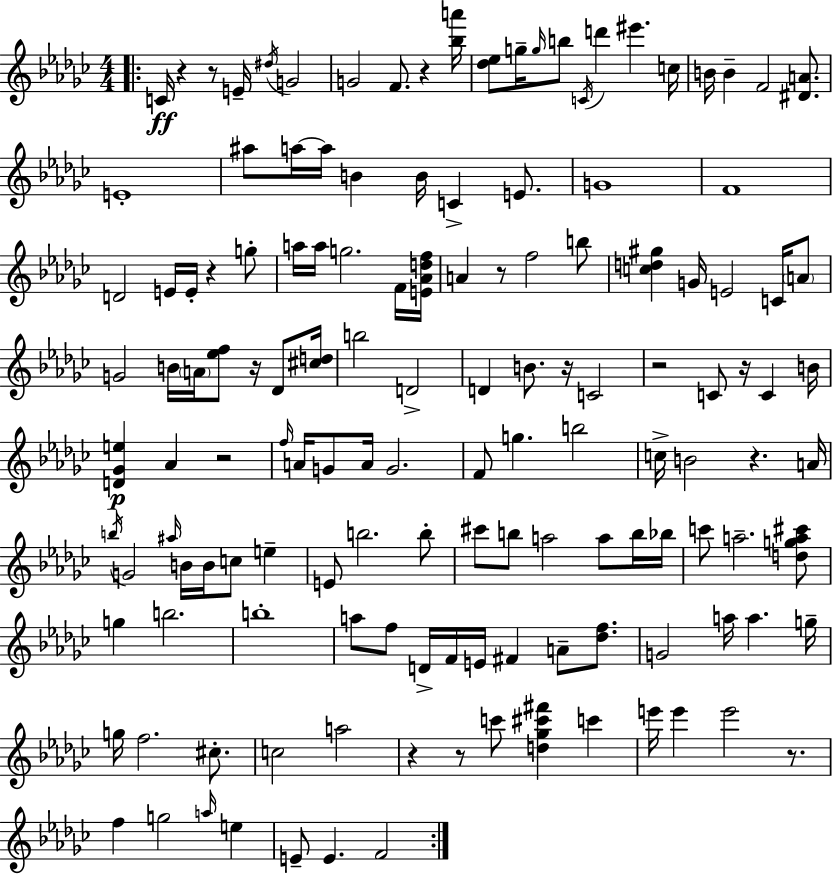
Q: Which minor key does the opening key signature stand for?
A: Eb minor